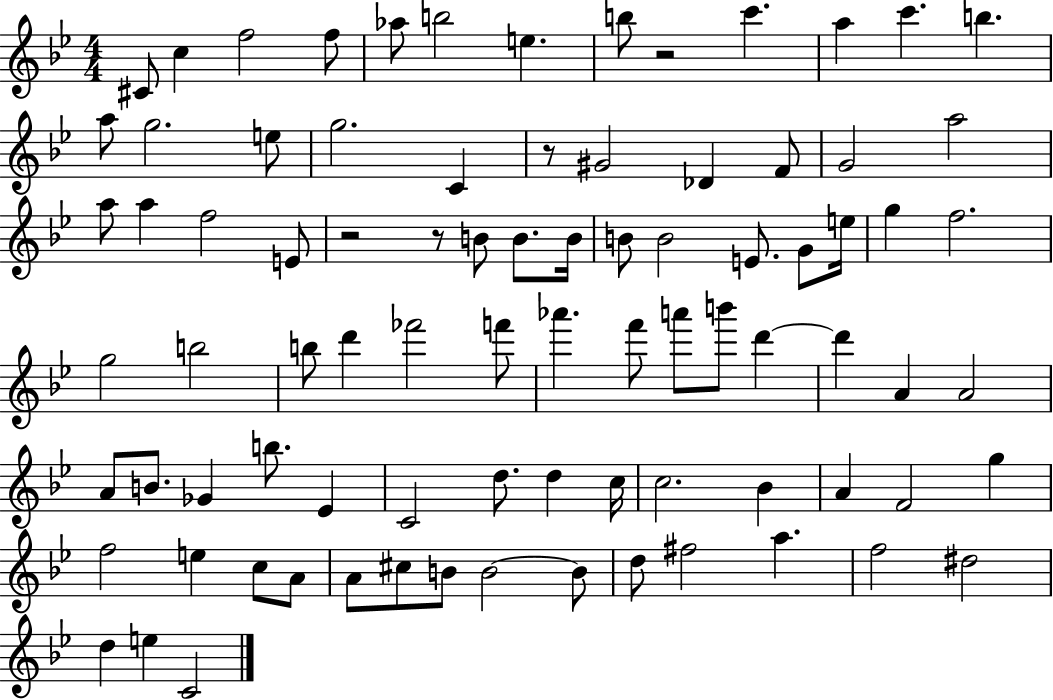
{
  \clef treble
  \numericTimeSignature
  \time 4/4
  \key bes \major
  cis'8 c''4 f''2 f''8 | aes''8 b''2 e''4. | b''8 r2 c'''4. | a''4 c'''4. b''4. | \break a''8 g''2. e''8 | g''2. c'4 | r8 gis'2 des'4 f'8 | g'2 a''2 | \break a''8 a''4 f''2 e'8 | r2 r8 b'8 b'8. b'16 | b'8 b'2 e'8. g'8 e''16 | g''4 f''2. | \break g''2 b''2 | b''8 d'''4 fes'''2 f'''8 | aes'''4. f'''8 a'''8 b'''8 d'''4~ | d'''4 a'4 a'2 | \break a'8 b'8. ges'4 b''8. ees'4 | c'2 d''8. d''4 c''16 | c''2. bes'4 | a'4 f'2 g''4 | \break f''2 e''4 c''8 a'8 | a'8 cis''8 b'8 b'2~ b'8 | d''8 fis''2 a''4. | f''2 dis''2 | \break d''4 e''4 c'2 | \bar "|."
}